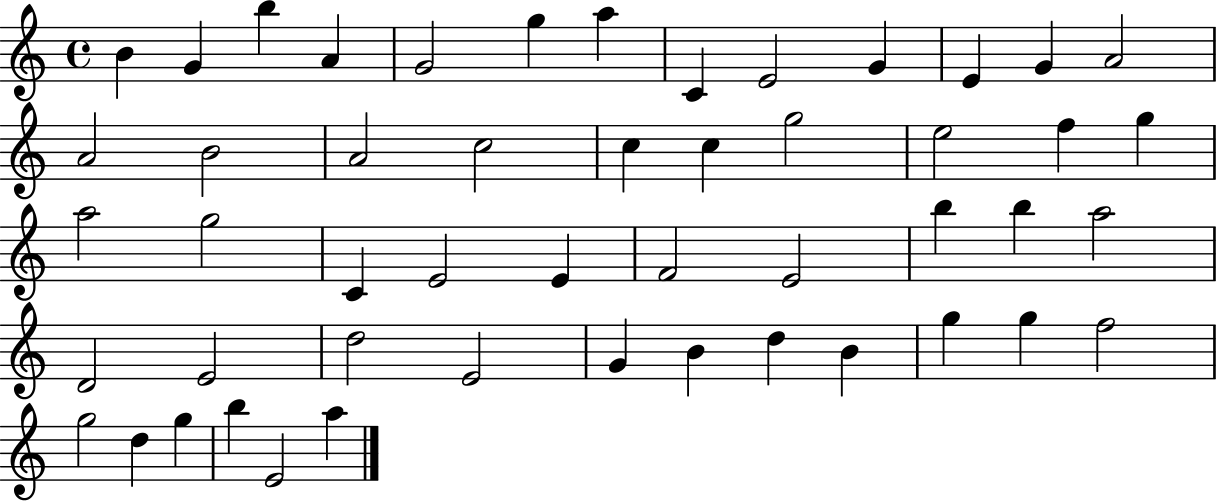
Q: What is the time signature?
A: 4/4